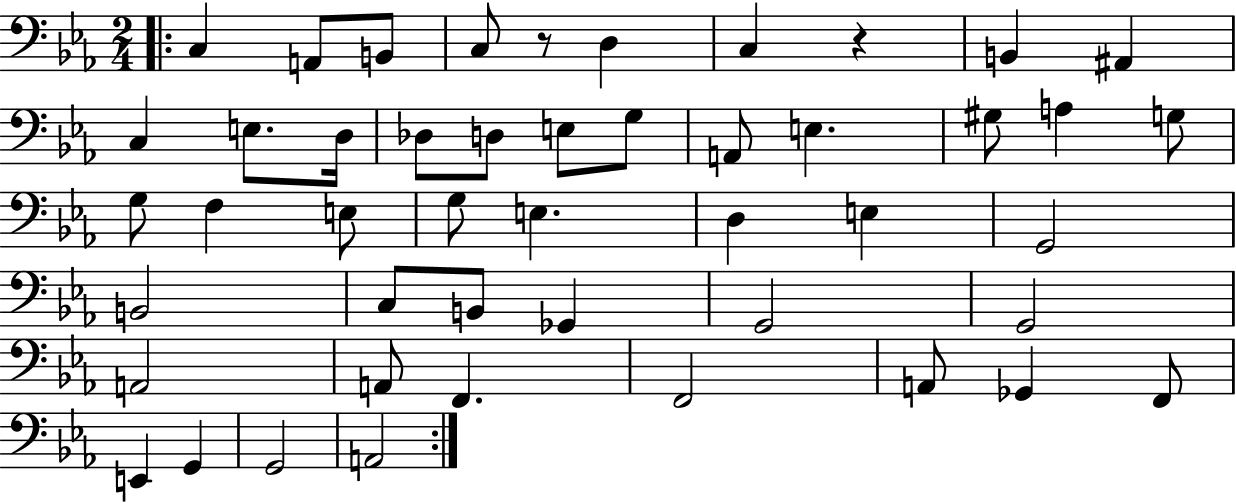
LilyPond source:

{
  \clef bass
  \numericTimeSignature
  \time 2/4
  \key ees \major
  \repeat volta 2 { \bar ".|:" c4 a,8 b,8 | c8 r8 d4 | c4 r4 | b,4 ais,4 | \break c4 e8. d16 | des8 d8 e8 g8 | a,8 e4. | gis8 a4 g8 | \break g8 f4 e8 | g8 e4. | d4 e4 | g,2 | \break b,2 | c8 b,8 ges,4 | g,2 | g,2 | \break a,2 | a,8 f,4. | f,2 | a,8 ges,4 f,8 | \break e,4 g,4 | g,2 | a,2 | }
}